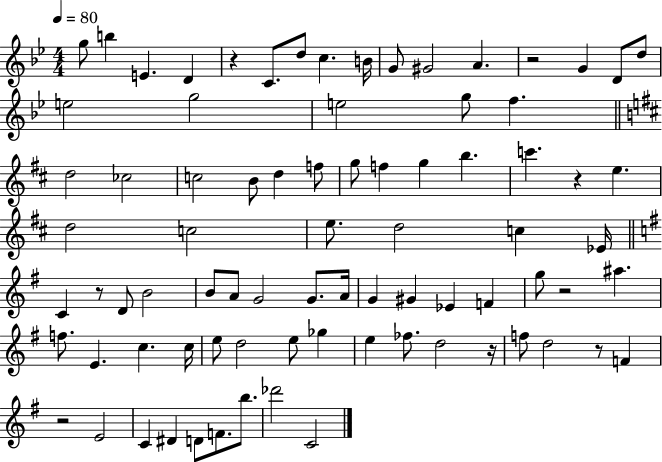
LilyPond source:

{
  \clef treble
  \numericTimeSignature
  \time 4/4
  \key bes \major
  \tempo 4 = 80
  g''8 b''4 e'4. d'4 | r4 c'8. d''8 c''4. b'16 | g'8 gis'2 a'4. | r2 g'4 d'8 d''8 | \break e''2 g''2 | e''2 g''8 f''4. | \bar "||" \break \key d \major d''2 ces''2 | c''2 b'8 d''4 f''8 | g''8 f''4 g''4 b''4. | c'''4. r4 e''4. | \break d''2 c''2 | e''8. d''2 c''4 ees'16 | \bar "||" \break \key e \minor c'4 r8 d'8 b'2 | b'8 a'8 g'2 g'8. a'16 | g'4 gis'4 ees'4 f'4 | g''8 r2 ais''4. | \break f''8. e'4. c''4. c''16 | e''8 d''2 e''8 ges''4 | e''4 fes''8. d''2 r16 | f''8 d''2 r8 f'4 | \break r2 e'2 | c'4 dis'4 d'8 f'8. b''8. | des'''2 c'2 | \bar "|."
}